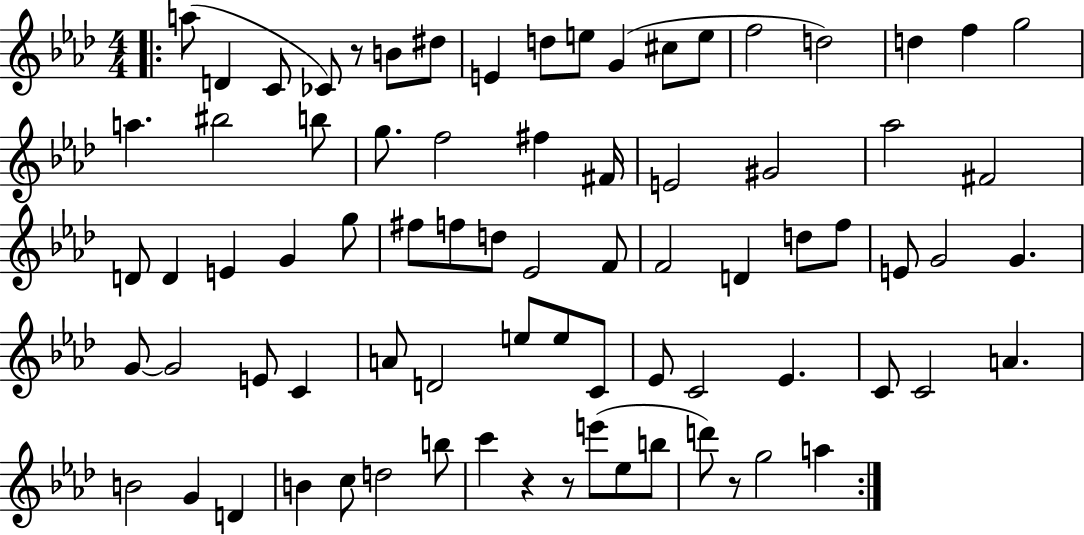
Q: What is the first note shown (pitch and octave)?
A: A5